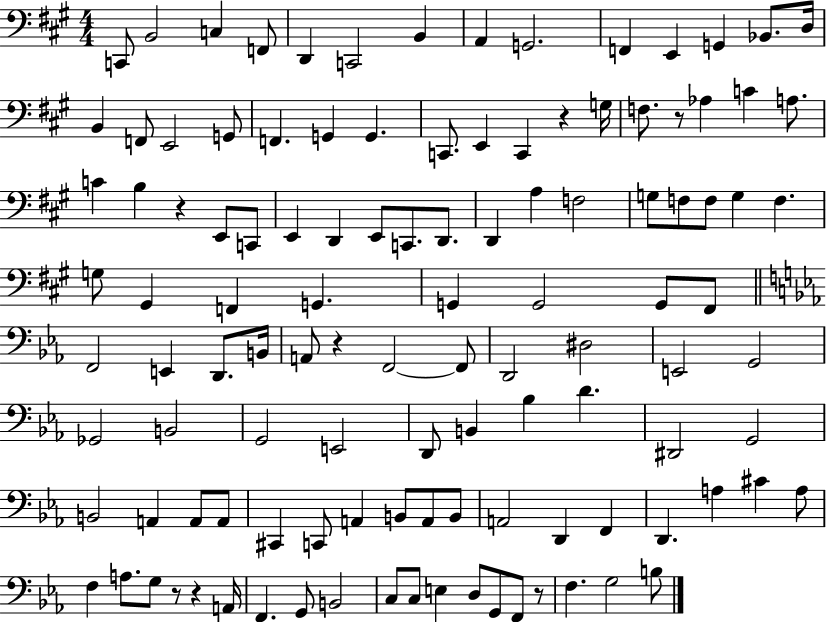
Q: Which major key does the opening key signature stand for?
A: A major